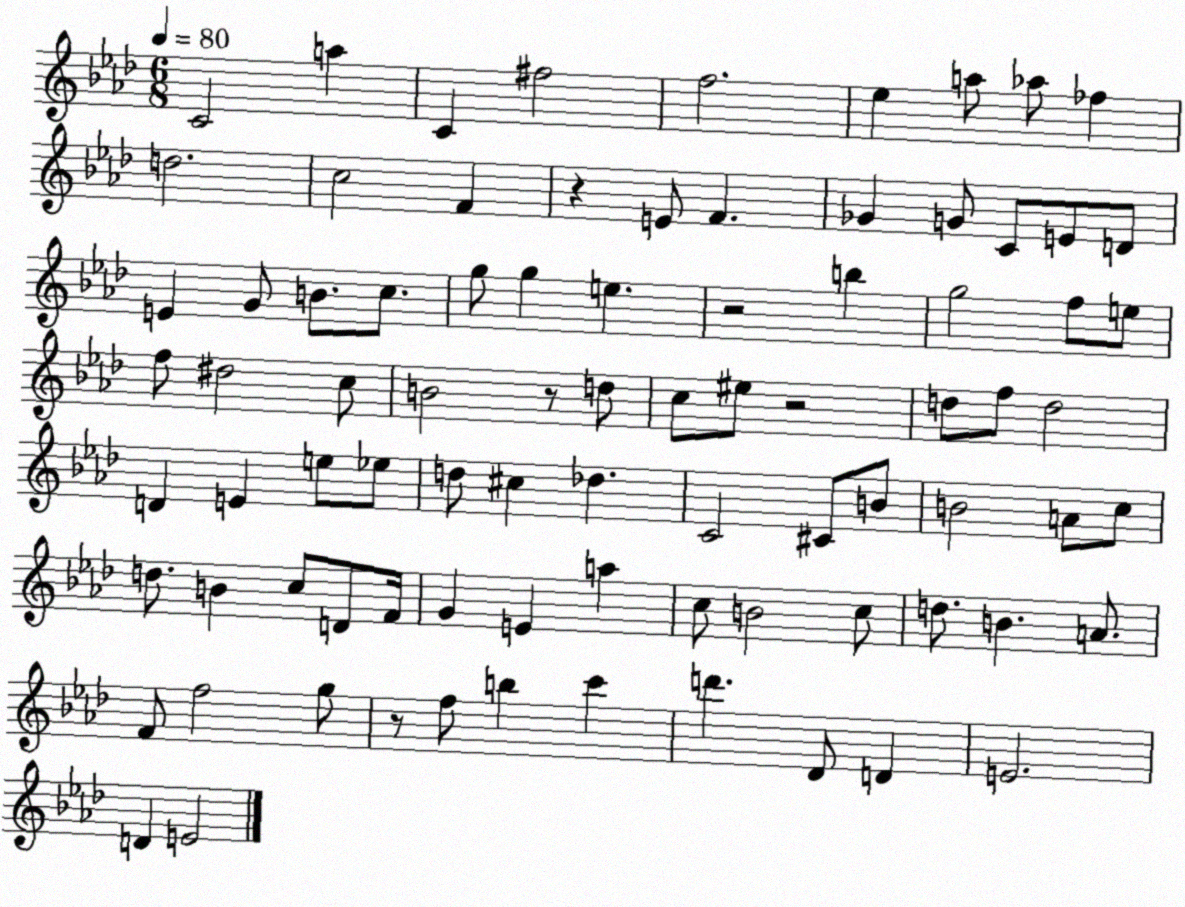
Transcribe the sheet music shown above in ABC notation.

X:1
T:
M:6/8
L:1/8
Q:1/4=80
K:Ab
C4 =a2 | C2 ^f4 | f6 | e2 =a _a _f2 |
=d6 | c4 F2 | z2 =E F3 | _G2 =G C =E =D |
=E2 G =B3/2 c3/2 | g g2 =e3 | z4 =b2 | g4 f =e |
f ^d4 c | =B4 z =d | c ^e z4 | =d f =d4 |
=D2 =E2 =e _e | =d ^c2 _d3 | C4 ^C =B | =B4 =A c |
=d3/2 =B2 c =D F/2 | G2 =E2 =a2 | c =B4 c | =d3/2 =B3 =A3/2 |
F f4 g | z f =b2 c'2 | =d'3 _D =D2 | =E6 |
=D2 =E4 |]